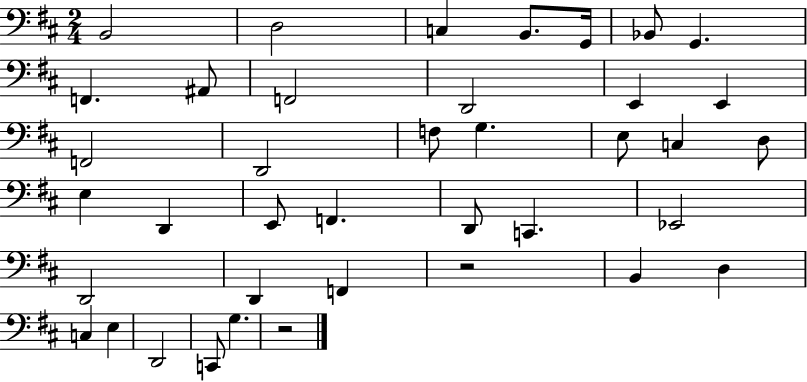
{
  \clef bass
  \numericTimeSignature
  \time 2/4
  \key d \major
  b,2 | d2 | c4 b,8. g,16 | bes,8 g,4. | \break f,4. ais,8 | f,2 | d,2 | e,4 e,4 | \break f,2 | d,2 | f8 g4. | e8 c4 d8 | \break e4 d,4 | e,8 f,4. | d,8 c,4. | ees,2 | \break d,2 | d,4 f,4 | r2 | b,4 d4 | \break c4 e4 | d,2 | c,8 g4. | r2 | \break \bar "|."
}